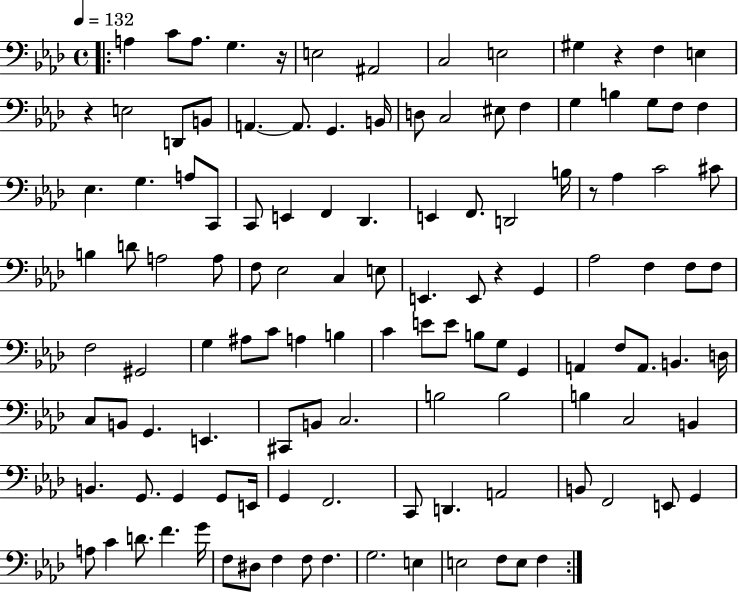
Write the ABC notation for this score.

X:1
T:
M:C
L:1/8
Q:1/4=132
K:Ab clef=bass
|: =A,2 C =A,3/2 G,3 z/2 | =E,4 ^A,,4 | C,4 =E,4 | ^G,2 z2 F,2 =E,2 |
z2 =E,4 =D,, =B,, | =A,,3- =A,,3/2 G,,3 =B,,/2 | =D, C,4 ^E, F,2 | G,2 =B,2 G, F, F,2 |
E,3 G,3 =A, C,, | C,, =E,,2 F,,2 D,,3 | =E,,2 F,,3/2 =D,,4 =B,/2 | z A,2 C4 ^C |
=B,2 =D =A,4 =A, | F, E,4 C,2 =E, | =E,,3 =E,, z2 G,,2 | A,4 F,2 F, F, |
F,4 ^G,,4 | G,2 ^A, C =A,2 =B,2 | C2 =E =E =B, G, G,,2 | =A,,2 F, =A,,3/2 =B,,3 =D,/2 |
C, =B,, G,,3 =E,,3 | ^C,, =B,, =C,6 | =B,4 =B,4 | =B,2 C,4 =B,,2 |
=B,,3 G,,3/2 G,,2 G,, =E,,/2 | G,,2 F,,6 | C,, =D,,3 =A,,4 | =B,, F,,4 =E,, G,,2 |
=A, C2 =D3/2 F3 G/2 | F, ^D, F,2 F, F,3 | G,6 =E,2 | =E,4 F, =E, F,2 :|